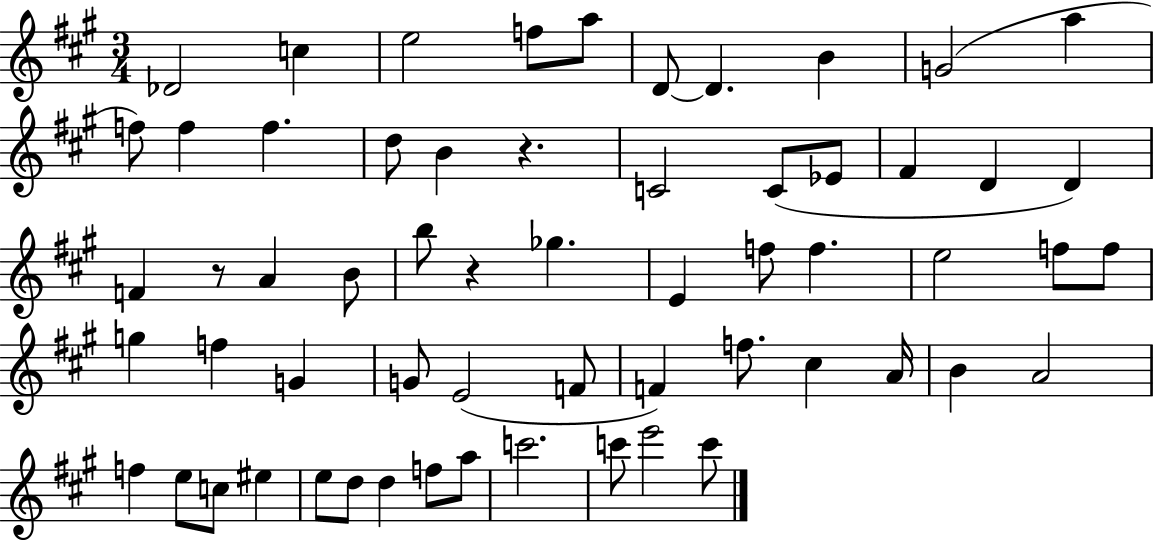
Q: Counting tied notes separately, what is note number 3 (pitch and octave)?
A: E5